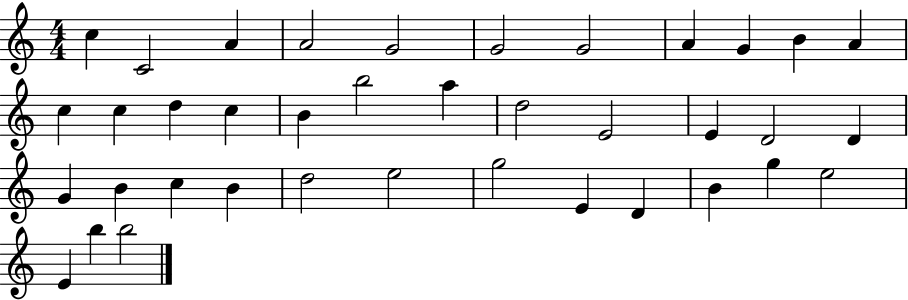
X:1
T:
M:4/4
L:1/8
K:C
c2 C4 A2 | A4 G4 | G4 G4 | A2 G2 B2 A2 |
c2 c2 d2 c2 | B2 b4 a2 | d4 E4 | E2 D4 D2 |
G2 B2 c2 B2 | d4 e4 | g4 E2 D2 | B2 g2 e4 |
E2 b2 b4 |]